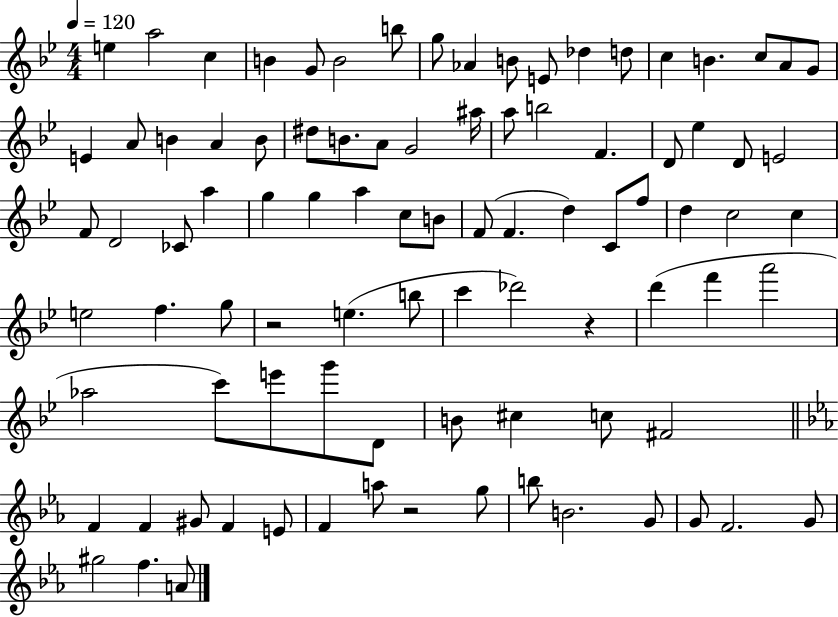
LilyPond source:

{
  \clef treble
  \numericTimeSignature
  \time 4/4
  \key bes \major
  \tempo 4 = 120
  e''4 a''2 c''4 | b'4 g'8 b'2 b''8 | g''8 aes'4 b'8 e'8 des''4 d''8 | c''4 b'4. c''8 a'8 g'8 | \break e'4 a'8 b'4 a'4 b'8 | dis''8 b'8. a'8 g'2 ais''16 | a''8 b''2 f'4. | d'8 ees''4 d'8 e'2 | \break f'8 d'2 ces'8 a''4 | g''4 g''4 a''4 c''8 b'8 | f'8( f'4. d''4) c'8 f''8 | d''4 c''2 c''4 | \break e''2 f''4. g''8 | r2 e''4.( b''8 | c'''4 des'''2) r4 | d'''4( f'''4 a'''2 | \break aes''2 c'''8) e'''8 g'''8 d'8 | b'8 cis''4 c''8 fis'2 | \bar "||" \break \key ees \major f'4 f'4 gis'8 f'4 e'8 | f'4 a''8 r2 g''8 | b''8 b'2. g'8 | g'8 f'2. g'8 | \break gis''2 f''4. a'8 | \bar "|."
}